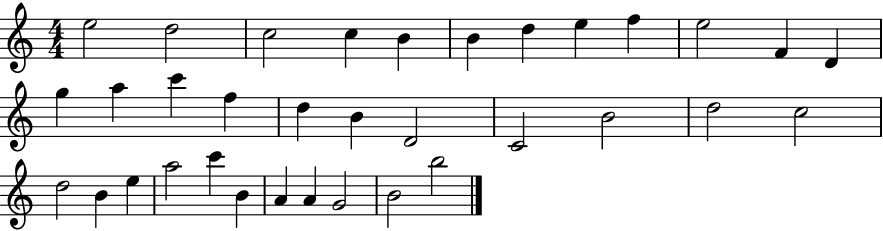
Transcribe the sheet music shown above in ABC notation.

X:1
T:
M:4/4
L:1/8
K:C
e4 d4 | c4 c2 B2 | B2 d2 e2 f2 | e4 F2 D2 |
g2 a2 c'2 f2 | d2 B2 D4 | C4 B4 | d4 c4 |
d4 B2 e2 | a4 c'2 B2 | A2 A2 G4 | B4 b4 |]